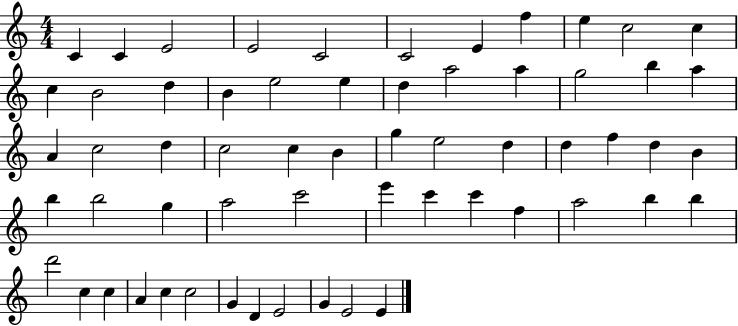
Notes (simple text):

C4/q C4/q E4/h E4/h C4/h C4/h E4/q F5/q E5/q C5/h C5/q C5/q B4/h D5/q B4/q E5/h E5/q D5/q A5/h A5/q G5/h B5/q A5/q A4/q C5/h D5/q C5/h C5/q B4/q G5/q E5/h D5/q D5/q F5/q D5/q B4/q B5/q B5/h G5/q A5/h C6/h E6/q C6/q C6/q F5/q A5/h B5/q B5/q D6/h C5/q C5/q A4/q C5/q C5/h G4/q D4/q E4/h G4/q E4/h E4/q